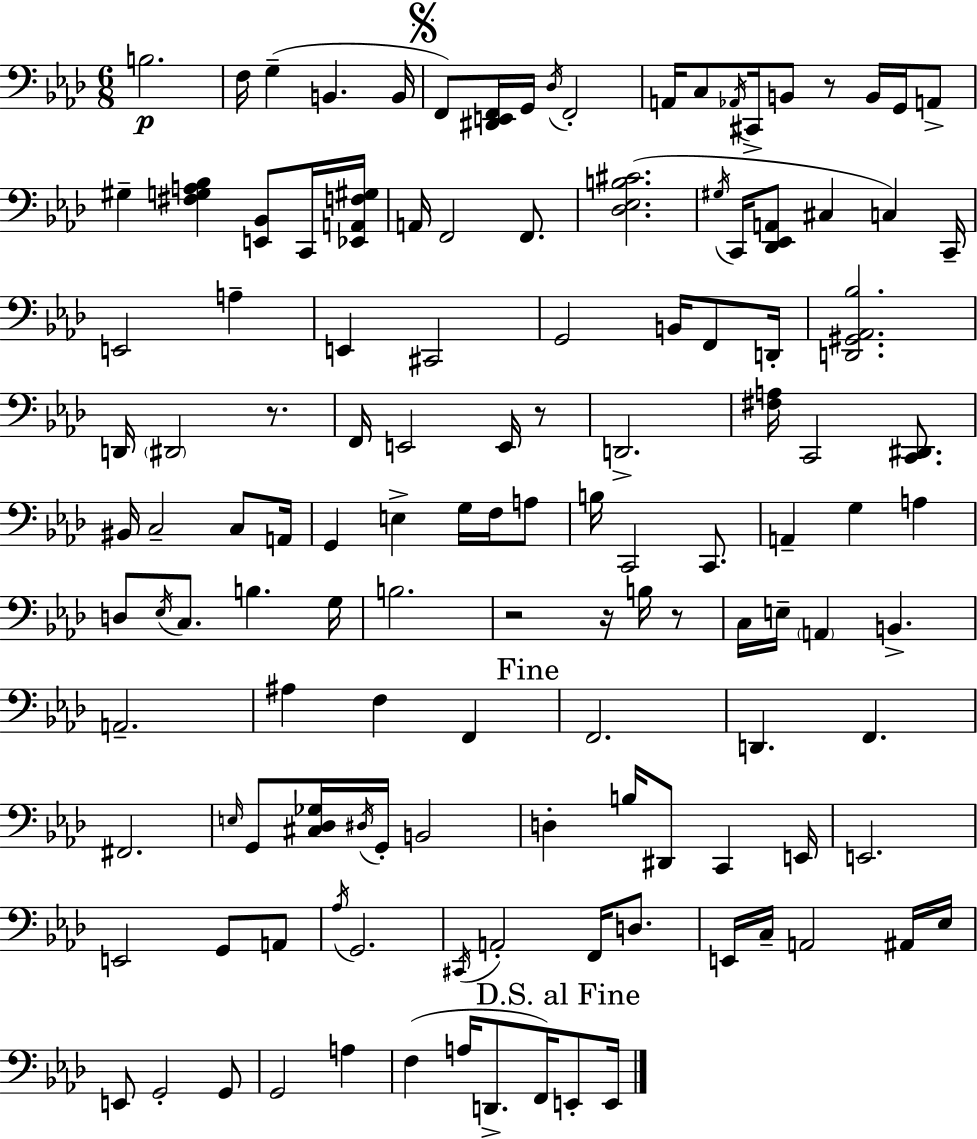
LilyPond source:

{
  \clef bass
  \numericTimeSignature
  \time 6/8
  \key aes \major
  b2.\p | f16 g4--( b,4. b,16 | \mark \markup { \musicglyph "scripts.segno" } f,8) <dis, e, f,>16 g,16 \acciaccatura { des16 } f,2-. | a,16 c8 \acciaccatura { aes,16 } cis,16-> b,8 r8 b,16 g,16 a,8-> | \break gis4-- <fis g a bes>4 <e, bes,>8 c,16 <ees, a, f gis>16 | a,16 f,2 f,8. | <des ees b cis'>2.( | \acciaccatura { gis16 } c,16 <des, ees, a,>8 cis4 c4) c,16-- | \break e,2 a4-- | e,4 cis,2 | g,2 b,16 f,8 d,16-. | <d, gis, aes, bes>2. | \break d,16 \parenthesize dis,2 r8. | f,16 e,2 e,16 r8 | d,2.-> | <fis a>16 c,2 <c, dis,>8. | \break bis,16 c2-- c8 a,16 | g,4 e4-> g16 f16 a8 | b16 c,2 c,8. | a,4-- g4 a4 | \break d8 \acciaccatura { ees16 } c8. b4. g16 | b2. | r2 r16 b16 r8 | c16 e16-- \parenthesize a,4 b,4.-> | \break a,2.-- | ais4 f4 f,4 | \once \override Score.RehearsalMark.break-visibility = #begin-of-line-invisible \once \override Score.RehearsalMark.self-alignment-X = #RIGHT \mark "Fine" f,2. | d,4. f,4. | \break fis,2. | \grace { e16 } g,8 <cis des ges>16 \acciaccatura { dis16 } g,16-. b,2 | d4-. b16 dis,8 c,4 e,16 | e,2. | \break e,2 g,8 a,8 | \acciaccatura { aes16 } g,2. | \acciaccatura { cis,16 } a,2-. f,16 d8. | e,16 c16-- a,2 ais,16 ees16 | \break e,8 g,2-. g,8 | g,2 a4 | f4( a16 d,8.-> f,16) e,8-. e,16 | \once \override Score.RehearsalMark.break-visibility = #begin-of-line-invisible \once \override Score.RehearsalMark.self-alignment-X = #RIGHT \mark "D.S. al Fine" \bar "|."
}